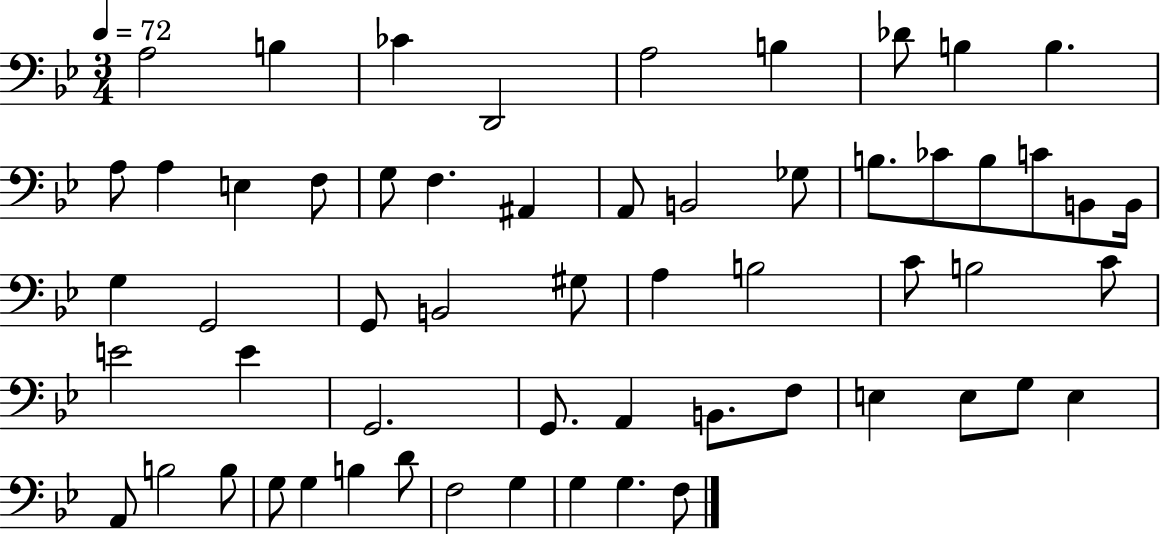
X:1
T:
M:3/4
L:1/8
Q:1/4=72
K:Bb clef=bass
A,4 =B,2 | _C2 D,,4 | A,4 =B,2 | _D =B,2 =B,3 |
A, A,2 =E,2 F, | G, F,3 ^A,,2 | A,, =B,,4 _G, | =B,3/2 _C =B, =C =B,, =B,,/2 |
G,2 G,,4 | G,, =B,,4 ^G, | A,2 =B,4 | C =B,4 C |
=E4 =E2 | G,,6 | G,,3/2 A,,2 =B,,3/2 F, | =E,2 =E, G, =E,2 |
A,, =B,4 =B, | G, G,2 =B,2 D | F,4 G,2 | G,2 G,3 F, |]